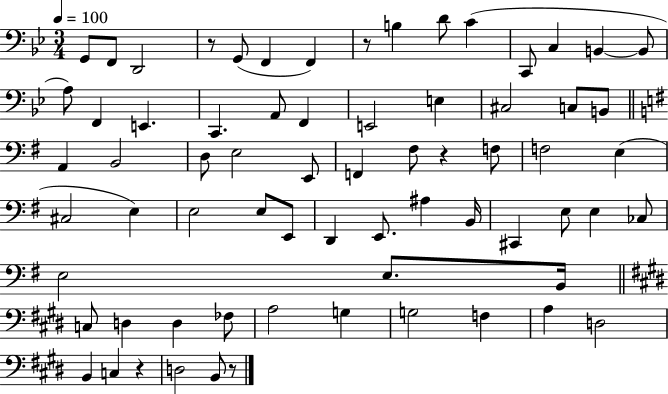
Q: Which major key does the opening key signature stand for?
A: Bb major